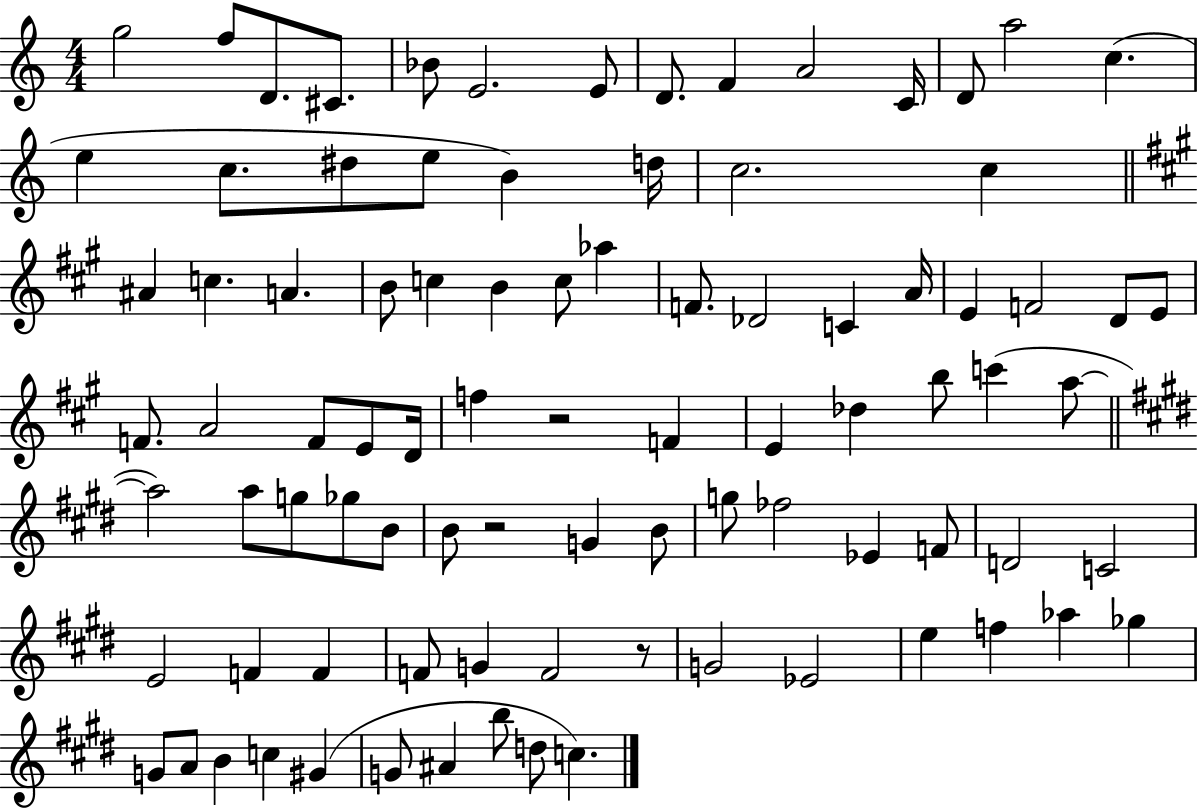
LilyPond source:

{
  \clef treble
  \numericTimeSignature
  \time 4/4
  \key c \major
  g''2 f''8 d'8. cis'8. | bes'8 e'2. e'8 | d'8. f'4 a'2 c'16 | d'8 a''2 c''4.( | \break e''4 c''8. dis''8 e''8 b'4) d''16 | c''2. c''4 | \bar "||" \break \key a \major ais'4 c''4. a'4. | b'8 c''4 b'4 c''8 aes''4 | f'8. des'2 c'4 a'16 | e'4 f'2 d'8 e'8 | \break f'8. a'2 f'8 e'8 d'16 | f''4 r2 f'4 | e'4 des''4 b''8 c'''4( a''8~ | \bar "||" \break \key e \major a''2) a''8 g''8 ges''8 b'8 | b'8 r2 g'4 b'8 | g''8 fes''2 ees'4 f'8 | d'2 c'2 | \break e'2 f'4 f'4 | f'8 g'4 f'2 r8 | g'2 ees'2 | e''4 f''4 aes''4 ges''4 | \break g'8 a'8 b'4 c''4 gis'4( | g'8 ais'4 b''8 d''8 c''4.) | \bar "|."
}